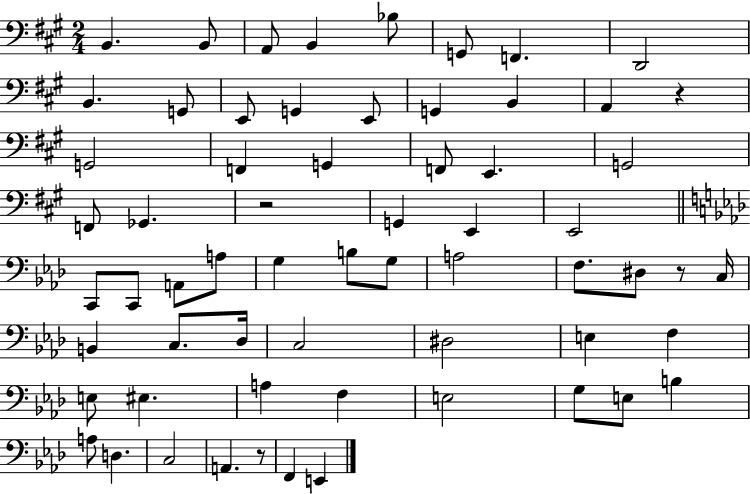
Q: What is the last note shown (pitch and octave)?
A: E2